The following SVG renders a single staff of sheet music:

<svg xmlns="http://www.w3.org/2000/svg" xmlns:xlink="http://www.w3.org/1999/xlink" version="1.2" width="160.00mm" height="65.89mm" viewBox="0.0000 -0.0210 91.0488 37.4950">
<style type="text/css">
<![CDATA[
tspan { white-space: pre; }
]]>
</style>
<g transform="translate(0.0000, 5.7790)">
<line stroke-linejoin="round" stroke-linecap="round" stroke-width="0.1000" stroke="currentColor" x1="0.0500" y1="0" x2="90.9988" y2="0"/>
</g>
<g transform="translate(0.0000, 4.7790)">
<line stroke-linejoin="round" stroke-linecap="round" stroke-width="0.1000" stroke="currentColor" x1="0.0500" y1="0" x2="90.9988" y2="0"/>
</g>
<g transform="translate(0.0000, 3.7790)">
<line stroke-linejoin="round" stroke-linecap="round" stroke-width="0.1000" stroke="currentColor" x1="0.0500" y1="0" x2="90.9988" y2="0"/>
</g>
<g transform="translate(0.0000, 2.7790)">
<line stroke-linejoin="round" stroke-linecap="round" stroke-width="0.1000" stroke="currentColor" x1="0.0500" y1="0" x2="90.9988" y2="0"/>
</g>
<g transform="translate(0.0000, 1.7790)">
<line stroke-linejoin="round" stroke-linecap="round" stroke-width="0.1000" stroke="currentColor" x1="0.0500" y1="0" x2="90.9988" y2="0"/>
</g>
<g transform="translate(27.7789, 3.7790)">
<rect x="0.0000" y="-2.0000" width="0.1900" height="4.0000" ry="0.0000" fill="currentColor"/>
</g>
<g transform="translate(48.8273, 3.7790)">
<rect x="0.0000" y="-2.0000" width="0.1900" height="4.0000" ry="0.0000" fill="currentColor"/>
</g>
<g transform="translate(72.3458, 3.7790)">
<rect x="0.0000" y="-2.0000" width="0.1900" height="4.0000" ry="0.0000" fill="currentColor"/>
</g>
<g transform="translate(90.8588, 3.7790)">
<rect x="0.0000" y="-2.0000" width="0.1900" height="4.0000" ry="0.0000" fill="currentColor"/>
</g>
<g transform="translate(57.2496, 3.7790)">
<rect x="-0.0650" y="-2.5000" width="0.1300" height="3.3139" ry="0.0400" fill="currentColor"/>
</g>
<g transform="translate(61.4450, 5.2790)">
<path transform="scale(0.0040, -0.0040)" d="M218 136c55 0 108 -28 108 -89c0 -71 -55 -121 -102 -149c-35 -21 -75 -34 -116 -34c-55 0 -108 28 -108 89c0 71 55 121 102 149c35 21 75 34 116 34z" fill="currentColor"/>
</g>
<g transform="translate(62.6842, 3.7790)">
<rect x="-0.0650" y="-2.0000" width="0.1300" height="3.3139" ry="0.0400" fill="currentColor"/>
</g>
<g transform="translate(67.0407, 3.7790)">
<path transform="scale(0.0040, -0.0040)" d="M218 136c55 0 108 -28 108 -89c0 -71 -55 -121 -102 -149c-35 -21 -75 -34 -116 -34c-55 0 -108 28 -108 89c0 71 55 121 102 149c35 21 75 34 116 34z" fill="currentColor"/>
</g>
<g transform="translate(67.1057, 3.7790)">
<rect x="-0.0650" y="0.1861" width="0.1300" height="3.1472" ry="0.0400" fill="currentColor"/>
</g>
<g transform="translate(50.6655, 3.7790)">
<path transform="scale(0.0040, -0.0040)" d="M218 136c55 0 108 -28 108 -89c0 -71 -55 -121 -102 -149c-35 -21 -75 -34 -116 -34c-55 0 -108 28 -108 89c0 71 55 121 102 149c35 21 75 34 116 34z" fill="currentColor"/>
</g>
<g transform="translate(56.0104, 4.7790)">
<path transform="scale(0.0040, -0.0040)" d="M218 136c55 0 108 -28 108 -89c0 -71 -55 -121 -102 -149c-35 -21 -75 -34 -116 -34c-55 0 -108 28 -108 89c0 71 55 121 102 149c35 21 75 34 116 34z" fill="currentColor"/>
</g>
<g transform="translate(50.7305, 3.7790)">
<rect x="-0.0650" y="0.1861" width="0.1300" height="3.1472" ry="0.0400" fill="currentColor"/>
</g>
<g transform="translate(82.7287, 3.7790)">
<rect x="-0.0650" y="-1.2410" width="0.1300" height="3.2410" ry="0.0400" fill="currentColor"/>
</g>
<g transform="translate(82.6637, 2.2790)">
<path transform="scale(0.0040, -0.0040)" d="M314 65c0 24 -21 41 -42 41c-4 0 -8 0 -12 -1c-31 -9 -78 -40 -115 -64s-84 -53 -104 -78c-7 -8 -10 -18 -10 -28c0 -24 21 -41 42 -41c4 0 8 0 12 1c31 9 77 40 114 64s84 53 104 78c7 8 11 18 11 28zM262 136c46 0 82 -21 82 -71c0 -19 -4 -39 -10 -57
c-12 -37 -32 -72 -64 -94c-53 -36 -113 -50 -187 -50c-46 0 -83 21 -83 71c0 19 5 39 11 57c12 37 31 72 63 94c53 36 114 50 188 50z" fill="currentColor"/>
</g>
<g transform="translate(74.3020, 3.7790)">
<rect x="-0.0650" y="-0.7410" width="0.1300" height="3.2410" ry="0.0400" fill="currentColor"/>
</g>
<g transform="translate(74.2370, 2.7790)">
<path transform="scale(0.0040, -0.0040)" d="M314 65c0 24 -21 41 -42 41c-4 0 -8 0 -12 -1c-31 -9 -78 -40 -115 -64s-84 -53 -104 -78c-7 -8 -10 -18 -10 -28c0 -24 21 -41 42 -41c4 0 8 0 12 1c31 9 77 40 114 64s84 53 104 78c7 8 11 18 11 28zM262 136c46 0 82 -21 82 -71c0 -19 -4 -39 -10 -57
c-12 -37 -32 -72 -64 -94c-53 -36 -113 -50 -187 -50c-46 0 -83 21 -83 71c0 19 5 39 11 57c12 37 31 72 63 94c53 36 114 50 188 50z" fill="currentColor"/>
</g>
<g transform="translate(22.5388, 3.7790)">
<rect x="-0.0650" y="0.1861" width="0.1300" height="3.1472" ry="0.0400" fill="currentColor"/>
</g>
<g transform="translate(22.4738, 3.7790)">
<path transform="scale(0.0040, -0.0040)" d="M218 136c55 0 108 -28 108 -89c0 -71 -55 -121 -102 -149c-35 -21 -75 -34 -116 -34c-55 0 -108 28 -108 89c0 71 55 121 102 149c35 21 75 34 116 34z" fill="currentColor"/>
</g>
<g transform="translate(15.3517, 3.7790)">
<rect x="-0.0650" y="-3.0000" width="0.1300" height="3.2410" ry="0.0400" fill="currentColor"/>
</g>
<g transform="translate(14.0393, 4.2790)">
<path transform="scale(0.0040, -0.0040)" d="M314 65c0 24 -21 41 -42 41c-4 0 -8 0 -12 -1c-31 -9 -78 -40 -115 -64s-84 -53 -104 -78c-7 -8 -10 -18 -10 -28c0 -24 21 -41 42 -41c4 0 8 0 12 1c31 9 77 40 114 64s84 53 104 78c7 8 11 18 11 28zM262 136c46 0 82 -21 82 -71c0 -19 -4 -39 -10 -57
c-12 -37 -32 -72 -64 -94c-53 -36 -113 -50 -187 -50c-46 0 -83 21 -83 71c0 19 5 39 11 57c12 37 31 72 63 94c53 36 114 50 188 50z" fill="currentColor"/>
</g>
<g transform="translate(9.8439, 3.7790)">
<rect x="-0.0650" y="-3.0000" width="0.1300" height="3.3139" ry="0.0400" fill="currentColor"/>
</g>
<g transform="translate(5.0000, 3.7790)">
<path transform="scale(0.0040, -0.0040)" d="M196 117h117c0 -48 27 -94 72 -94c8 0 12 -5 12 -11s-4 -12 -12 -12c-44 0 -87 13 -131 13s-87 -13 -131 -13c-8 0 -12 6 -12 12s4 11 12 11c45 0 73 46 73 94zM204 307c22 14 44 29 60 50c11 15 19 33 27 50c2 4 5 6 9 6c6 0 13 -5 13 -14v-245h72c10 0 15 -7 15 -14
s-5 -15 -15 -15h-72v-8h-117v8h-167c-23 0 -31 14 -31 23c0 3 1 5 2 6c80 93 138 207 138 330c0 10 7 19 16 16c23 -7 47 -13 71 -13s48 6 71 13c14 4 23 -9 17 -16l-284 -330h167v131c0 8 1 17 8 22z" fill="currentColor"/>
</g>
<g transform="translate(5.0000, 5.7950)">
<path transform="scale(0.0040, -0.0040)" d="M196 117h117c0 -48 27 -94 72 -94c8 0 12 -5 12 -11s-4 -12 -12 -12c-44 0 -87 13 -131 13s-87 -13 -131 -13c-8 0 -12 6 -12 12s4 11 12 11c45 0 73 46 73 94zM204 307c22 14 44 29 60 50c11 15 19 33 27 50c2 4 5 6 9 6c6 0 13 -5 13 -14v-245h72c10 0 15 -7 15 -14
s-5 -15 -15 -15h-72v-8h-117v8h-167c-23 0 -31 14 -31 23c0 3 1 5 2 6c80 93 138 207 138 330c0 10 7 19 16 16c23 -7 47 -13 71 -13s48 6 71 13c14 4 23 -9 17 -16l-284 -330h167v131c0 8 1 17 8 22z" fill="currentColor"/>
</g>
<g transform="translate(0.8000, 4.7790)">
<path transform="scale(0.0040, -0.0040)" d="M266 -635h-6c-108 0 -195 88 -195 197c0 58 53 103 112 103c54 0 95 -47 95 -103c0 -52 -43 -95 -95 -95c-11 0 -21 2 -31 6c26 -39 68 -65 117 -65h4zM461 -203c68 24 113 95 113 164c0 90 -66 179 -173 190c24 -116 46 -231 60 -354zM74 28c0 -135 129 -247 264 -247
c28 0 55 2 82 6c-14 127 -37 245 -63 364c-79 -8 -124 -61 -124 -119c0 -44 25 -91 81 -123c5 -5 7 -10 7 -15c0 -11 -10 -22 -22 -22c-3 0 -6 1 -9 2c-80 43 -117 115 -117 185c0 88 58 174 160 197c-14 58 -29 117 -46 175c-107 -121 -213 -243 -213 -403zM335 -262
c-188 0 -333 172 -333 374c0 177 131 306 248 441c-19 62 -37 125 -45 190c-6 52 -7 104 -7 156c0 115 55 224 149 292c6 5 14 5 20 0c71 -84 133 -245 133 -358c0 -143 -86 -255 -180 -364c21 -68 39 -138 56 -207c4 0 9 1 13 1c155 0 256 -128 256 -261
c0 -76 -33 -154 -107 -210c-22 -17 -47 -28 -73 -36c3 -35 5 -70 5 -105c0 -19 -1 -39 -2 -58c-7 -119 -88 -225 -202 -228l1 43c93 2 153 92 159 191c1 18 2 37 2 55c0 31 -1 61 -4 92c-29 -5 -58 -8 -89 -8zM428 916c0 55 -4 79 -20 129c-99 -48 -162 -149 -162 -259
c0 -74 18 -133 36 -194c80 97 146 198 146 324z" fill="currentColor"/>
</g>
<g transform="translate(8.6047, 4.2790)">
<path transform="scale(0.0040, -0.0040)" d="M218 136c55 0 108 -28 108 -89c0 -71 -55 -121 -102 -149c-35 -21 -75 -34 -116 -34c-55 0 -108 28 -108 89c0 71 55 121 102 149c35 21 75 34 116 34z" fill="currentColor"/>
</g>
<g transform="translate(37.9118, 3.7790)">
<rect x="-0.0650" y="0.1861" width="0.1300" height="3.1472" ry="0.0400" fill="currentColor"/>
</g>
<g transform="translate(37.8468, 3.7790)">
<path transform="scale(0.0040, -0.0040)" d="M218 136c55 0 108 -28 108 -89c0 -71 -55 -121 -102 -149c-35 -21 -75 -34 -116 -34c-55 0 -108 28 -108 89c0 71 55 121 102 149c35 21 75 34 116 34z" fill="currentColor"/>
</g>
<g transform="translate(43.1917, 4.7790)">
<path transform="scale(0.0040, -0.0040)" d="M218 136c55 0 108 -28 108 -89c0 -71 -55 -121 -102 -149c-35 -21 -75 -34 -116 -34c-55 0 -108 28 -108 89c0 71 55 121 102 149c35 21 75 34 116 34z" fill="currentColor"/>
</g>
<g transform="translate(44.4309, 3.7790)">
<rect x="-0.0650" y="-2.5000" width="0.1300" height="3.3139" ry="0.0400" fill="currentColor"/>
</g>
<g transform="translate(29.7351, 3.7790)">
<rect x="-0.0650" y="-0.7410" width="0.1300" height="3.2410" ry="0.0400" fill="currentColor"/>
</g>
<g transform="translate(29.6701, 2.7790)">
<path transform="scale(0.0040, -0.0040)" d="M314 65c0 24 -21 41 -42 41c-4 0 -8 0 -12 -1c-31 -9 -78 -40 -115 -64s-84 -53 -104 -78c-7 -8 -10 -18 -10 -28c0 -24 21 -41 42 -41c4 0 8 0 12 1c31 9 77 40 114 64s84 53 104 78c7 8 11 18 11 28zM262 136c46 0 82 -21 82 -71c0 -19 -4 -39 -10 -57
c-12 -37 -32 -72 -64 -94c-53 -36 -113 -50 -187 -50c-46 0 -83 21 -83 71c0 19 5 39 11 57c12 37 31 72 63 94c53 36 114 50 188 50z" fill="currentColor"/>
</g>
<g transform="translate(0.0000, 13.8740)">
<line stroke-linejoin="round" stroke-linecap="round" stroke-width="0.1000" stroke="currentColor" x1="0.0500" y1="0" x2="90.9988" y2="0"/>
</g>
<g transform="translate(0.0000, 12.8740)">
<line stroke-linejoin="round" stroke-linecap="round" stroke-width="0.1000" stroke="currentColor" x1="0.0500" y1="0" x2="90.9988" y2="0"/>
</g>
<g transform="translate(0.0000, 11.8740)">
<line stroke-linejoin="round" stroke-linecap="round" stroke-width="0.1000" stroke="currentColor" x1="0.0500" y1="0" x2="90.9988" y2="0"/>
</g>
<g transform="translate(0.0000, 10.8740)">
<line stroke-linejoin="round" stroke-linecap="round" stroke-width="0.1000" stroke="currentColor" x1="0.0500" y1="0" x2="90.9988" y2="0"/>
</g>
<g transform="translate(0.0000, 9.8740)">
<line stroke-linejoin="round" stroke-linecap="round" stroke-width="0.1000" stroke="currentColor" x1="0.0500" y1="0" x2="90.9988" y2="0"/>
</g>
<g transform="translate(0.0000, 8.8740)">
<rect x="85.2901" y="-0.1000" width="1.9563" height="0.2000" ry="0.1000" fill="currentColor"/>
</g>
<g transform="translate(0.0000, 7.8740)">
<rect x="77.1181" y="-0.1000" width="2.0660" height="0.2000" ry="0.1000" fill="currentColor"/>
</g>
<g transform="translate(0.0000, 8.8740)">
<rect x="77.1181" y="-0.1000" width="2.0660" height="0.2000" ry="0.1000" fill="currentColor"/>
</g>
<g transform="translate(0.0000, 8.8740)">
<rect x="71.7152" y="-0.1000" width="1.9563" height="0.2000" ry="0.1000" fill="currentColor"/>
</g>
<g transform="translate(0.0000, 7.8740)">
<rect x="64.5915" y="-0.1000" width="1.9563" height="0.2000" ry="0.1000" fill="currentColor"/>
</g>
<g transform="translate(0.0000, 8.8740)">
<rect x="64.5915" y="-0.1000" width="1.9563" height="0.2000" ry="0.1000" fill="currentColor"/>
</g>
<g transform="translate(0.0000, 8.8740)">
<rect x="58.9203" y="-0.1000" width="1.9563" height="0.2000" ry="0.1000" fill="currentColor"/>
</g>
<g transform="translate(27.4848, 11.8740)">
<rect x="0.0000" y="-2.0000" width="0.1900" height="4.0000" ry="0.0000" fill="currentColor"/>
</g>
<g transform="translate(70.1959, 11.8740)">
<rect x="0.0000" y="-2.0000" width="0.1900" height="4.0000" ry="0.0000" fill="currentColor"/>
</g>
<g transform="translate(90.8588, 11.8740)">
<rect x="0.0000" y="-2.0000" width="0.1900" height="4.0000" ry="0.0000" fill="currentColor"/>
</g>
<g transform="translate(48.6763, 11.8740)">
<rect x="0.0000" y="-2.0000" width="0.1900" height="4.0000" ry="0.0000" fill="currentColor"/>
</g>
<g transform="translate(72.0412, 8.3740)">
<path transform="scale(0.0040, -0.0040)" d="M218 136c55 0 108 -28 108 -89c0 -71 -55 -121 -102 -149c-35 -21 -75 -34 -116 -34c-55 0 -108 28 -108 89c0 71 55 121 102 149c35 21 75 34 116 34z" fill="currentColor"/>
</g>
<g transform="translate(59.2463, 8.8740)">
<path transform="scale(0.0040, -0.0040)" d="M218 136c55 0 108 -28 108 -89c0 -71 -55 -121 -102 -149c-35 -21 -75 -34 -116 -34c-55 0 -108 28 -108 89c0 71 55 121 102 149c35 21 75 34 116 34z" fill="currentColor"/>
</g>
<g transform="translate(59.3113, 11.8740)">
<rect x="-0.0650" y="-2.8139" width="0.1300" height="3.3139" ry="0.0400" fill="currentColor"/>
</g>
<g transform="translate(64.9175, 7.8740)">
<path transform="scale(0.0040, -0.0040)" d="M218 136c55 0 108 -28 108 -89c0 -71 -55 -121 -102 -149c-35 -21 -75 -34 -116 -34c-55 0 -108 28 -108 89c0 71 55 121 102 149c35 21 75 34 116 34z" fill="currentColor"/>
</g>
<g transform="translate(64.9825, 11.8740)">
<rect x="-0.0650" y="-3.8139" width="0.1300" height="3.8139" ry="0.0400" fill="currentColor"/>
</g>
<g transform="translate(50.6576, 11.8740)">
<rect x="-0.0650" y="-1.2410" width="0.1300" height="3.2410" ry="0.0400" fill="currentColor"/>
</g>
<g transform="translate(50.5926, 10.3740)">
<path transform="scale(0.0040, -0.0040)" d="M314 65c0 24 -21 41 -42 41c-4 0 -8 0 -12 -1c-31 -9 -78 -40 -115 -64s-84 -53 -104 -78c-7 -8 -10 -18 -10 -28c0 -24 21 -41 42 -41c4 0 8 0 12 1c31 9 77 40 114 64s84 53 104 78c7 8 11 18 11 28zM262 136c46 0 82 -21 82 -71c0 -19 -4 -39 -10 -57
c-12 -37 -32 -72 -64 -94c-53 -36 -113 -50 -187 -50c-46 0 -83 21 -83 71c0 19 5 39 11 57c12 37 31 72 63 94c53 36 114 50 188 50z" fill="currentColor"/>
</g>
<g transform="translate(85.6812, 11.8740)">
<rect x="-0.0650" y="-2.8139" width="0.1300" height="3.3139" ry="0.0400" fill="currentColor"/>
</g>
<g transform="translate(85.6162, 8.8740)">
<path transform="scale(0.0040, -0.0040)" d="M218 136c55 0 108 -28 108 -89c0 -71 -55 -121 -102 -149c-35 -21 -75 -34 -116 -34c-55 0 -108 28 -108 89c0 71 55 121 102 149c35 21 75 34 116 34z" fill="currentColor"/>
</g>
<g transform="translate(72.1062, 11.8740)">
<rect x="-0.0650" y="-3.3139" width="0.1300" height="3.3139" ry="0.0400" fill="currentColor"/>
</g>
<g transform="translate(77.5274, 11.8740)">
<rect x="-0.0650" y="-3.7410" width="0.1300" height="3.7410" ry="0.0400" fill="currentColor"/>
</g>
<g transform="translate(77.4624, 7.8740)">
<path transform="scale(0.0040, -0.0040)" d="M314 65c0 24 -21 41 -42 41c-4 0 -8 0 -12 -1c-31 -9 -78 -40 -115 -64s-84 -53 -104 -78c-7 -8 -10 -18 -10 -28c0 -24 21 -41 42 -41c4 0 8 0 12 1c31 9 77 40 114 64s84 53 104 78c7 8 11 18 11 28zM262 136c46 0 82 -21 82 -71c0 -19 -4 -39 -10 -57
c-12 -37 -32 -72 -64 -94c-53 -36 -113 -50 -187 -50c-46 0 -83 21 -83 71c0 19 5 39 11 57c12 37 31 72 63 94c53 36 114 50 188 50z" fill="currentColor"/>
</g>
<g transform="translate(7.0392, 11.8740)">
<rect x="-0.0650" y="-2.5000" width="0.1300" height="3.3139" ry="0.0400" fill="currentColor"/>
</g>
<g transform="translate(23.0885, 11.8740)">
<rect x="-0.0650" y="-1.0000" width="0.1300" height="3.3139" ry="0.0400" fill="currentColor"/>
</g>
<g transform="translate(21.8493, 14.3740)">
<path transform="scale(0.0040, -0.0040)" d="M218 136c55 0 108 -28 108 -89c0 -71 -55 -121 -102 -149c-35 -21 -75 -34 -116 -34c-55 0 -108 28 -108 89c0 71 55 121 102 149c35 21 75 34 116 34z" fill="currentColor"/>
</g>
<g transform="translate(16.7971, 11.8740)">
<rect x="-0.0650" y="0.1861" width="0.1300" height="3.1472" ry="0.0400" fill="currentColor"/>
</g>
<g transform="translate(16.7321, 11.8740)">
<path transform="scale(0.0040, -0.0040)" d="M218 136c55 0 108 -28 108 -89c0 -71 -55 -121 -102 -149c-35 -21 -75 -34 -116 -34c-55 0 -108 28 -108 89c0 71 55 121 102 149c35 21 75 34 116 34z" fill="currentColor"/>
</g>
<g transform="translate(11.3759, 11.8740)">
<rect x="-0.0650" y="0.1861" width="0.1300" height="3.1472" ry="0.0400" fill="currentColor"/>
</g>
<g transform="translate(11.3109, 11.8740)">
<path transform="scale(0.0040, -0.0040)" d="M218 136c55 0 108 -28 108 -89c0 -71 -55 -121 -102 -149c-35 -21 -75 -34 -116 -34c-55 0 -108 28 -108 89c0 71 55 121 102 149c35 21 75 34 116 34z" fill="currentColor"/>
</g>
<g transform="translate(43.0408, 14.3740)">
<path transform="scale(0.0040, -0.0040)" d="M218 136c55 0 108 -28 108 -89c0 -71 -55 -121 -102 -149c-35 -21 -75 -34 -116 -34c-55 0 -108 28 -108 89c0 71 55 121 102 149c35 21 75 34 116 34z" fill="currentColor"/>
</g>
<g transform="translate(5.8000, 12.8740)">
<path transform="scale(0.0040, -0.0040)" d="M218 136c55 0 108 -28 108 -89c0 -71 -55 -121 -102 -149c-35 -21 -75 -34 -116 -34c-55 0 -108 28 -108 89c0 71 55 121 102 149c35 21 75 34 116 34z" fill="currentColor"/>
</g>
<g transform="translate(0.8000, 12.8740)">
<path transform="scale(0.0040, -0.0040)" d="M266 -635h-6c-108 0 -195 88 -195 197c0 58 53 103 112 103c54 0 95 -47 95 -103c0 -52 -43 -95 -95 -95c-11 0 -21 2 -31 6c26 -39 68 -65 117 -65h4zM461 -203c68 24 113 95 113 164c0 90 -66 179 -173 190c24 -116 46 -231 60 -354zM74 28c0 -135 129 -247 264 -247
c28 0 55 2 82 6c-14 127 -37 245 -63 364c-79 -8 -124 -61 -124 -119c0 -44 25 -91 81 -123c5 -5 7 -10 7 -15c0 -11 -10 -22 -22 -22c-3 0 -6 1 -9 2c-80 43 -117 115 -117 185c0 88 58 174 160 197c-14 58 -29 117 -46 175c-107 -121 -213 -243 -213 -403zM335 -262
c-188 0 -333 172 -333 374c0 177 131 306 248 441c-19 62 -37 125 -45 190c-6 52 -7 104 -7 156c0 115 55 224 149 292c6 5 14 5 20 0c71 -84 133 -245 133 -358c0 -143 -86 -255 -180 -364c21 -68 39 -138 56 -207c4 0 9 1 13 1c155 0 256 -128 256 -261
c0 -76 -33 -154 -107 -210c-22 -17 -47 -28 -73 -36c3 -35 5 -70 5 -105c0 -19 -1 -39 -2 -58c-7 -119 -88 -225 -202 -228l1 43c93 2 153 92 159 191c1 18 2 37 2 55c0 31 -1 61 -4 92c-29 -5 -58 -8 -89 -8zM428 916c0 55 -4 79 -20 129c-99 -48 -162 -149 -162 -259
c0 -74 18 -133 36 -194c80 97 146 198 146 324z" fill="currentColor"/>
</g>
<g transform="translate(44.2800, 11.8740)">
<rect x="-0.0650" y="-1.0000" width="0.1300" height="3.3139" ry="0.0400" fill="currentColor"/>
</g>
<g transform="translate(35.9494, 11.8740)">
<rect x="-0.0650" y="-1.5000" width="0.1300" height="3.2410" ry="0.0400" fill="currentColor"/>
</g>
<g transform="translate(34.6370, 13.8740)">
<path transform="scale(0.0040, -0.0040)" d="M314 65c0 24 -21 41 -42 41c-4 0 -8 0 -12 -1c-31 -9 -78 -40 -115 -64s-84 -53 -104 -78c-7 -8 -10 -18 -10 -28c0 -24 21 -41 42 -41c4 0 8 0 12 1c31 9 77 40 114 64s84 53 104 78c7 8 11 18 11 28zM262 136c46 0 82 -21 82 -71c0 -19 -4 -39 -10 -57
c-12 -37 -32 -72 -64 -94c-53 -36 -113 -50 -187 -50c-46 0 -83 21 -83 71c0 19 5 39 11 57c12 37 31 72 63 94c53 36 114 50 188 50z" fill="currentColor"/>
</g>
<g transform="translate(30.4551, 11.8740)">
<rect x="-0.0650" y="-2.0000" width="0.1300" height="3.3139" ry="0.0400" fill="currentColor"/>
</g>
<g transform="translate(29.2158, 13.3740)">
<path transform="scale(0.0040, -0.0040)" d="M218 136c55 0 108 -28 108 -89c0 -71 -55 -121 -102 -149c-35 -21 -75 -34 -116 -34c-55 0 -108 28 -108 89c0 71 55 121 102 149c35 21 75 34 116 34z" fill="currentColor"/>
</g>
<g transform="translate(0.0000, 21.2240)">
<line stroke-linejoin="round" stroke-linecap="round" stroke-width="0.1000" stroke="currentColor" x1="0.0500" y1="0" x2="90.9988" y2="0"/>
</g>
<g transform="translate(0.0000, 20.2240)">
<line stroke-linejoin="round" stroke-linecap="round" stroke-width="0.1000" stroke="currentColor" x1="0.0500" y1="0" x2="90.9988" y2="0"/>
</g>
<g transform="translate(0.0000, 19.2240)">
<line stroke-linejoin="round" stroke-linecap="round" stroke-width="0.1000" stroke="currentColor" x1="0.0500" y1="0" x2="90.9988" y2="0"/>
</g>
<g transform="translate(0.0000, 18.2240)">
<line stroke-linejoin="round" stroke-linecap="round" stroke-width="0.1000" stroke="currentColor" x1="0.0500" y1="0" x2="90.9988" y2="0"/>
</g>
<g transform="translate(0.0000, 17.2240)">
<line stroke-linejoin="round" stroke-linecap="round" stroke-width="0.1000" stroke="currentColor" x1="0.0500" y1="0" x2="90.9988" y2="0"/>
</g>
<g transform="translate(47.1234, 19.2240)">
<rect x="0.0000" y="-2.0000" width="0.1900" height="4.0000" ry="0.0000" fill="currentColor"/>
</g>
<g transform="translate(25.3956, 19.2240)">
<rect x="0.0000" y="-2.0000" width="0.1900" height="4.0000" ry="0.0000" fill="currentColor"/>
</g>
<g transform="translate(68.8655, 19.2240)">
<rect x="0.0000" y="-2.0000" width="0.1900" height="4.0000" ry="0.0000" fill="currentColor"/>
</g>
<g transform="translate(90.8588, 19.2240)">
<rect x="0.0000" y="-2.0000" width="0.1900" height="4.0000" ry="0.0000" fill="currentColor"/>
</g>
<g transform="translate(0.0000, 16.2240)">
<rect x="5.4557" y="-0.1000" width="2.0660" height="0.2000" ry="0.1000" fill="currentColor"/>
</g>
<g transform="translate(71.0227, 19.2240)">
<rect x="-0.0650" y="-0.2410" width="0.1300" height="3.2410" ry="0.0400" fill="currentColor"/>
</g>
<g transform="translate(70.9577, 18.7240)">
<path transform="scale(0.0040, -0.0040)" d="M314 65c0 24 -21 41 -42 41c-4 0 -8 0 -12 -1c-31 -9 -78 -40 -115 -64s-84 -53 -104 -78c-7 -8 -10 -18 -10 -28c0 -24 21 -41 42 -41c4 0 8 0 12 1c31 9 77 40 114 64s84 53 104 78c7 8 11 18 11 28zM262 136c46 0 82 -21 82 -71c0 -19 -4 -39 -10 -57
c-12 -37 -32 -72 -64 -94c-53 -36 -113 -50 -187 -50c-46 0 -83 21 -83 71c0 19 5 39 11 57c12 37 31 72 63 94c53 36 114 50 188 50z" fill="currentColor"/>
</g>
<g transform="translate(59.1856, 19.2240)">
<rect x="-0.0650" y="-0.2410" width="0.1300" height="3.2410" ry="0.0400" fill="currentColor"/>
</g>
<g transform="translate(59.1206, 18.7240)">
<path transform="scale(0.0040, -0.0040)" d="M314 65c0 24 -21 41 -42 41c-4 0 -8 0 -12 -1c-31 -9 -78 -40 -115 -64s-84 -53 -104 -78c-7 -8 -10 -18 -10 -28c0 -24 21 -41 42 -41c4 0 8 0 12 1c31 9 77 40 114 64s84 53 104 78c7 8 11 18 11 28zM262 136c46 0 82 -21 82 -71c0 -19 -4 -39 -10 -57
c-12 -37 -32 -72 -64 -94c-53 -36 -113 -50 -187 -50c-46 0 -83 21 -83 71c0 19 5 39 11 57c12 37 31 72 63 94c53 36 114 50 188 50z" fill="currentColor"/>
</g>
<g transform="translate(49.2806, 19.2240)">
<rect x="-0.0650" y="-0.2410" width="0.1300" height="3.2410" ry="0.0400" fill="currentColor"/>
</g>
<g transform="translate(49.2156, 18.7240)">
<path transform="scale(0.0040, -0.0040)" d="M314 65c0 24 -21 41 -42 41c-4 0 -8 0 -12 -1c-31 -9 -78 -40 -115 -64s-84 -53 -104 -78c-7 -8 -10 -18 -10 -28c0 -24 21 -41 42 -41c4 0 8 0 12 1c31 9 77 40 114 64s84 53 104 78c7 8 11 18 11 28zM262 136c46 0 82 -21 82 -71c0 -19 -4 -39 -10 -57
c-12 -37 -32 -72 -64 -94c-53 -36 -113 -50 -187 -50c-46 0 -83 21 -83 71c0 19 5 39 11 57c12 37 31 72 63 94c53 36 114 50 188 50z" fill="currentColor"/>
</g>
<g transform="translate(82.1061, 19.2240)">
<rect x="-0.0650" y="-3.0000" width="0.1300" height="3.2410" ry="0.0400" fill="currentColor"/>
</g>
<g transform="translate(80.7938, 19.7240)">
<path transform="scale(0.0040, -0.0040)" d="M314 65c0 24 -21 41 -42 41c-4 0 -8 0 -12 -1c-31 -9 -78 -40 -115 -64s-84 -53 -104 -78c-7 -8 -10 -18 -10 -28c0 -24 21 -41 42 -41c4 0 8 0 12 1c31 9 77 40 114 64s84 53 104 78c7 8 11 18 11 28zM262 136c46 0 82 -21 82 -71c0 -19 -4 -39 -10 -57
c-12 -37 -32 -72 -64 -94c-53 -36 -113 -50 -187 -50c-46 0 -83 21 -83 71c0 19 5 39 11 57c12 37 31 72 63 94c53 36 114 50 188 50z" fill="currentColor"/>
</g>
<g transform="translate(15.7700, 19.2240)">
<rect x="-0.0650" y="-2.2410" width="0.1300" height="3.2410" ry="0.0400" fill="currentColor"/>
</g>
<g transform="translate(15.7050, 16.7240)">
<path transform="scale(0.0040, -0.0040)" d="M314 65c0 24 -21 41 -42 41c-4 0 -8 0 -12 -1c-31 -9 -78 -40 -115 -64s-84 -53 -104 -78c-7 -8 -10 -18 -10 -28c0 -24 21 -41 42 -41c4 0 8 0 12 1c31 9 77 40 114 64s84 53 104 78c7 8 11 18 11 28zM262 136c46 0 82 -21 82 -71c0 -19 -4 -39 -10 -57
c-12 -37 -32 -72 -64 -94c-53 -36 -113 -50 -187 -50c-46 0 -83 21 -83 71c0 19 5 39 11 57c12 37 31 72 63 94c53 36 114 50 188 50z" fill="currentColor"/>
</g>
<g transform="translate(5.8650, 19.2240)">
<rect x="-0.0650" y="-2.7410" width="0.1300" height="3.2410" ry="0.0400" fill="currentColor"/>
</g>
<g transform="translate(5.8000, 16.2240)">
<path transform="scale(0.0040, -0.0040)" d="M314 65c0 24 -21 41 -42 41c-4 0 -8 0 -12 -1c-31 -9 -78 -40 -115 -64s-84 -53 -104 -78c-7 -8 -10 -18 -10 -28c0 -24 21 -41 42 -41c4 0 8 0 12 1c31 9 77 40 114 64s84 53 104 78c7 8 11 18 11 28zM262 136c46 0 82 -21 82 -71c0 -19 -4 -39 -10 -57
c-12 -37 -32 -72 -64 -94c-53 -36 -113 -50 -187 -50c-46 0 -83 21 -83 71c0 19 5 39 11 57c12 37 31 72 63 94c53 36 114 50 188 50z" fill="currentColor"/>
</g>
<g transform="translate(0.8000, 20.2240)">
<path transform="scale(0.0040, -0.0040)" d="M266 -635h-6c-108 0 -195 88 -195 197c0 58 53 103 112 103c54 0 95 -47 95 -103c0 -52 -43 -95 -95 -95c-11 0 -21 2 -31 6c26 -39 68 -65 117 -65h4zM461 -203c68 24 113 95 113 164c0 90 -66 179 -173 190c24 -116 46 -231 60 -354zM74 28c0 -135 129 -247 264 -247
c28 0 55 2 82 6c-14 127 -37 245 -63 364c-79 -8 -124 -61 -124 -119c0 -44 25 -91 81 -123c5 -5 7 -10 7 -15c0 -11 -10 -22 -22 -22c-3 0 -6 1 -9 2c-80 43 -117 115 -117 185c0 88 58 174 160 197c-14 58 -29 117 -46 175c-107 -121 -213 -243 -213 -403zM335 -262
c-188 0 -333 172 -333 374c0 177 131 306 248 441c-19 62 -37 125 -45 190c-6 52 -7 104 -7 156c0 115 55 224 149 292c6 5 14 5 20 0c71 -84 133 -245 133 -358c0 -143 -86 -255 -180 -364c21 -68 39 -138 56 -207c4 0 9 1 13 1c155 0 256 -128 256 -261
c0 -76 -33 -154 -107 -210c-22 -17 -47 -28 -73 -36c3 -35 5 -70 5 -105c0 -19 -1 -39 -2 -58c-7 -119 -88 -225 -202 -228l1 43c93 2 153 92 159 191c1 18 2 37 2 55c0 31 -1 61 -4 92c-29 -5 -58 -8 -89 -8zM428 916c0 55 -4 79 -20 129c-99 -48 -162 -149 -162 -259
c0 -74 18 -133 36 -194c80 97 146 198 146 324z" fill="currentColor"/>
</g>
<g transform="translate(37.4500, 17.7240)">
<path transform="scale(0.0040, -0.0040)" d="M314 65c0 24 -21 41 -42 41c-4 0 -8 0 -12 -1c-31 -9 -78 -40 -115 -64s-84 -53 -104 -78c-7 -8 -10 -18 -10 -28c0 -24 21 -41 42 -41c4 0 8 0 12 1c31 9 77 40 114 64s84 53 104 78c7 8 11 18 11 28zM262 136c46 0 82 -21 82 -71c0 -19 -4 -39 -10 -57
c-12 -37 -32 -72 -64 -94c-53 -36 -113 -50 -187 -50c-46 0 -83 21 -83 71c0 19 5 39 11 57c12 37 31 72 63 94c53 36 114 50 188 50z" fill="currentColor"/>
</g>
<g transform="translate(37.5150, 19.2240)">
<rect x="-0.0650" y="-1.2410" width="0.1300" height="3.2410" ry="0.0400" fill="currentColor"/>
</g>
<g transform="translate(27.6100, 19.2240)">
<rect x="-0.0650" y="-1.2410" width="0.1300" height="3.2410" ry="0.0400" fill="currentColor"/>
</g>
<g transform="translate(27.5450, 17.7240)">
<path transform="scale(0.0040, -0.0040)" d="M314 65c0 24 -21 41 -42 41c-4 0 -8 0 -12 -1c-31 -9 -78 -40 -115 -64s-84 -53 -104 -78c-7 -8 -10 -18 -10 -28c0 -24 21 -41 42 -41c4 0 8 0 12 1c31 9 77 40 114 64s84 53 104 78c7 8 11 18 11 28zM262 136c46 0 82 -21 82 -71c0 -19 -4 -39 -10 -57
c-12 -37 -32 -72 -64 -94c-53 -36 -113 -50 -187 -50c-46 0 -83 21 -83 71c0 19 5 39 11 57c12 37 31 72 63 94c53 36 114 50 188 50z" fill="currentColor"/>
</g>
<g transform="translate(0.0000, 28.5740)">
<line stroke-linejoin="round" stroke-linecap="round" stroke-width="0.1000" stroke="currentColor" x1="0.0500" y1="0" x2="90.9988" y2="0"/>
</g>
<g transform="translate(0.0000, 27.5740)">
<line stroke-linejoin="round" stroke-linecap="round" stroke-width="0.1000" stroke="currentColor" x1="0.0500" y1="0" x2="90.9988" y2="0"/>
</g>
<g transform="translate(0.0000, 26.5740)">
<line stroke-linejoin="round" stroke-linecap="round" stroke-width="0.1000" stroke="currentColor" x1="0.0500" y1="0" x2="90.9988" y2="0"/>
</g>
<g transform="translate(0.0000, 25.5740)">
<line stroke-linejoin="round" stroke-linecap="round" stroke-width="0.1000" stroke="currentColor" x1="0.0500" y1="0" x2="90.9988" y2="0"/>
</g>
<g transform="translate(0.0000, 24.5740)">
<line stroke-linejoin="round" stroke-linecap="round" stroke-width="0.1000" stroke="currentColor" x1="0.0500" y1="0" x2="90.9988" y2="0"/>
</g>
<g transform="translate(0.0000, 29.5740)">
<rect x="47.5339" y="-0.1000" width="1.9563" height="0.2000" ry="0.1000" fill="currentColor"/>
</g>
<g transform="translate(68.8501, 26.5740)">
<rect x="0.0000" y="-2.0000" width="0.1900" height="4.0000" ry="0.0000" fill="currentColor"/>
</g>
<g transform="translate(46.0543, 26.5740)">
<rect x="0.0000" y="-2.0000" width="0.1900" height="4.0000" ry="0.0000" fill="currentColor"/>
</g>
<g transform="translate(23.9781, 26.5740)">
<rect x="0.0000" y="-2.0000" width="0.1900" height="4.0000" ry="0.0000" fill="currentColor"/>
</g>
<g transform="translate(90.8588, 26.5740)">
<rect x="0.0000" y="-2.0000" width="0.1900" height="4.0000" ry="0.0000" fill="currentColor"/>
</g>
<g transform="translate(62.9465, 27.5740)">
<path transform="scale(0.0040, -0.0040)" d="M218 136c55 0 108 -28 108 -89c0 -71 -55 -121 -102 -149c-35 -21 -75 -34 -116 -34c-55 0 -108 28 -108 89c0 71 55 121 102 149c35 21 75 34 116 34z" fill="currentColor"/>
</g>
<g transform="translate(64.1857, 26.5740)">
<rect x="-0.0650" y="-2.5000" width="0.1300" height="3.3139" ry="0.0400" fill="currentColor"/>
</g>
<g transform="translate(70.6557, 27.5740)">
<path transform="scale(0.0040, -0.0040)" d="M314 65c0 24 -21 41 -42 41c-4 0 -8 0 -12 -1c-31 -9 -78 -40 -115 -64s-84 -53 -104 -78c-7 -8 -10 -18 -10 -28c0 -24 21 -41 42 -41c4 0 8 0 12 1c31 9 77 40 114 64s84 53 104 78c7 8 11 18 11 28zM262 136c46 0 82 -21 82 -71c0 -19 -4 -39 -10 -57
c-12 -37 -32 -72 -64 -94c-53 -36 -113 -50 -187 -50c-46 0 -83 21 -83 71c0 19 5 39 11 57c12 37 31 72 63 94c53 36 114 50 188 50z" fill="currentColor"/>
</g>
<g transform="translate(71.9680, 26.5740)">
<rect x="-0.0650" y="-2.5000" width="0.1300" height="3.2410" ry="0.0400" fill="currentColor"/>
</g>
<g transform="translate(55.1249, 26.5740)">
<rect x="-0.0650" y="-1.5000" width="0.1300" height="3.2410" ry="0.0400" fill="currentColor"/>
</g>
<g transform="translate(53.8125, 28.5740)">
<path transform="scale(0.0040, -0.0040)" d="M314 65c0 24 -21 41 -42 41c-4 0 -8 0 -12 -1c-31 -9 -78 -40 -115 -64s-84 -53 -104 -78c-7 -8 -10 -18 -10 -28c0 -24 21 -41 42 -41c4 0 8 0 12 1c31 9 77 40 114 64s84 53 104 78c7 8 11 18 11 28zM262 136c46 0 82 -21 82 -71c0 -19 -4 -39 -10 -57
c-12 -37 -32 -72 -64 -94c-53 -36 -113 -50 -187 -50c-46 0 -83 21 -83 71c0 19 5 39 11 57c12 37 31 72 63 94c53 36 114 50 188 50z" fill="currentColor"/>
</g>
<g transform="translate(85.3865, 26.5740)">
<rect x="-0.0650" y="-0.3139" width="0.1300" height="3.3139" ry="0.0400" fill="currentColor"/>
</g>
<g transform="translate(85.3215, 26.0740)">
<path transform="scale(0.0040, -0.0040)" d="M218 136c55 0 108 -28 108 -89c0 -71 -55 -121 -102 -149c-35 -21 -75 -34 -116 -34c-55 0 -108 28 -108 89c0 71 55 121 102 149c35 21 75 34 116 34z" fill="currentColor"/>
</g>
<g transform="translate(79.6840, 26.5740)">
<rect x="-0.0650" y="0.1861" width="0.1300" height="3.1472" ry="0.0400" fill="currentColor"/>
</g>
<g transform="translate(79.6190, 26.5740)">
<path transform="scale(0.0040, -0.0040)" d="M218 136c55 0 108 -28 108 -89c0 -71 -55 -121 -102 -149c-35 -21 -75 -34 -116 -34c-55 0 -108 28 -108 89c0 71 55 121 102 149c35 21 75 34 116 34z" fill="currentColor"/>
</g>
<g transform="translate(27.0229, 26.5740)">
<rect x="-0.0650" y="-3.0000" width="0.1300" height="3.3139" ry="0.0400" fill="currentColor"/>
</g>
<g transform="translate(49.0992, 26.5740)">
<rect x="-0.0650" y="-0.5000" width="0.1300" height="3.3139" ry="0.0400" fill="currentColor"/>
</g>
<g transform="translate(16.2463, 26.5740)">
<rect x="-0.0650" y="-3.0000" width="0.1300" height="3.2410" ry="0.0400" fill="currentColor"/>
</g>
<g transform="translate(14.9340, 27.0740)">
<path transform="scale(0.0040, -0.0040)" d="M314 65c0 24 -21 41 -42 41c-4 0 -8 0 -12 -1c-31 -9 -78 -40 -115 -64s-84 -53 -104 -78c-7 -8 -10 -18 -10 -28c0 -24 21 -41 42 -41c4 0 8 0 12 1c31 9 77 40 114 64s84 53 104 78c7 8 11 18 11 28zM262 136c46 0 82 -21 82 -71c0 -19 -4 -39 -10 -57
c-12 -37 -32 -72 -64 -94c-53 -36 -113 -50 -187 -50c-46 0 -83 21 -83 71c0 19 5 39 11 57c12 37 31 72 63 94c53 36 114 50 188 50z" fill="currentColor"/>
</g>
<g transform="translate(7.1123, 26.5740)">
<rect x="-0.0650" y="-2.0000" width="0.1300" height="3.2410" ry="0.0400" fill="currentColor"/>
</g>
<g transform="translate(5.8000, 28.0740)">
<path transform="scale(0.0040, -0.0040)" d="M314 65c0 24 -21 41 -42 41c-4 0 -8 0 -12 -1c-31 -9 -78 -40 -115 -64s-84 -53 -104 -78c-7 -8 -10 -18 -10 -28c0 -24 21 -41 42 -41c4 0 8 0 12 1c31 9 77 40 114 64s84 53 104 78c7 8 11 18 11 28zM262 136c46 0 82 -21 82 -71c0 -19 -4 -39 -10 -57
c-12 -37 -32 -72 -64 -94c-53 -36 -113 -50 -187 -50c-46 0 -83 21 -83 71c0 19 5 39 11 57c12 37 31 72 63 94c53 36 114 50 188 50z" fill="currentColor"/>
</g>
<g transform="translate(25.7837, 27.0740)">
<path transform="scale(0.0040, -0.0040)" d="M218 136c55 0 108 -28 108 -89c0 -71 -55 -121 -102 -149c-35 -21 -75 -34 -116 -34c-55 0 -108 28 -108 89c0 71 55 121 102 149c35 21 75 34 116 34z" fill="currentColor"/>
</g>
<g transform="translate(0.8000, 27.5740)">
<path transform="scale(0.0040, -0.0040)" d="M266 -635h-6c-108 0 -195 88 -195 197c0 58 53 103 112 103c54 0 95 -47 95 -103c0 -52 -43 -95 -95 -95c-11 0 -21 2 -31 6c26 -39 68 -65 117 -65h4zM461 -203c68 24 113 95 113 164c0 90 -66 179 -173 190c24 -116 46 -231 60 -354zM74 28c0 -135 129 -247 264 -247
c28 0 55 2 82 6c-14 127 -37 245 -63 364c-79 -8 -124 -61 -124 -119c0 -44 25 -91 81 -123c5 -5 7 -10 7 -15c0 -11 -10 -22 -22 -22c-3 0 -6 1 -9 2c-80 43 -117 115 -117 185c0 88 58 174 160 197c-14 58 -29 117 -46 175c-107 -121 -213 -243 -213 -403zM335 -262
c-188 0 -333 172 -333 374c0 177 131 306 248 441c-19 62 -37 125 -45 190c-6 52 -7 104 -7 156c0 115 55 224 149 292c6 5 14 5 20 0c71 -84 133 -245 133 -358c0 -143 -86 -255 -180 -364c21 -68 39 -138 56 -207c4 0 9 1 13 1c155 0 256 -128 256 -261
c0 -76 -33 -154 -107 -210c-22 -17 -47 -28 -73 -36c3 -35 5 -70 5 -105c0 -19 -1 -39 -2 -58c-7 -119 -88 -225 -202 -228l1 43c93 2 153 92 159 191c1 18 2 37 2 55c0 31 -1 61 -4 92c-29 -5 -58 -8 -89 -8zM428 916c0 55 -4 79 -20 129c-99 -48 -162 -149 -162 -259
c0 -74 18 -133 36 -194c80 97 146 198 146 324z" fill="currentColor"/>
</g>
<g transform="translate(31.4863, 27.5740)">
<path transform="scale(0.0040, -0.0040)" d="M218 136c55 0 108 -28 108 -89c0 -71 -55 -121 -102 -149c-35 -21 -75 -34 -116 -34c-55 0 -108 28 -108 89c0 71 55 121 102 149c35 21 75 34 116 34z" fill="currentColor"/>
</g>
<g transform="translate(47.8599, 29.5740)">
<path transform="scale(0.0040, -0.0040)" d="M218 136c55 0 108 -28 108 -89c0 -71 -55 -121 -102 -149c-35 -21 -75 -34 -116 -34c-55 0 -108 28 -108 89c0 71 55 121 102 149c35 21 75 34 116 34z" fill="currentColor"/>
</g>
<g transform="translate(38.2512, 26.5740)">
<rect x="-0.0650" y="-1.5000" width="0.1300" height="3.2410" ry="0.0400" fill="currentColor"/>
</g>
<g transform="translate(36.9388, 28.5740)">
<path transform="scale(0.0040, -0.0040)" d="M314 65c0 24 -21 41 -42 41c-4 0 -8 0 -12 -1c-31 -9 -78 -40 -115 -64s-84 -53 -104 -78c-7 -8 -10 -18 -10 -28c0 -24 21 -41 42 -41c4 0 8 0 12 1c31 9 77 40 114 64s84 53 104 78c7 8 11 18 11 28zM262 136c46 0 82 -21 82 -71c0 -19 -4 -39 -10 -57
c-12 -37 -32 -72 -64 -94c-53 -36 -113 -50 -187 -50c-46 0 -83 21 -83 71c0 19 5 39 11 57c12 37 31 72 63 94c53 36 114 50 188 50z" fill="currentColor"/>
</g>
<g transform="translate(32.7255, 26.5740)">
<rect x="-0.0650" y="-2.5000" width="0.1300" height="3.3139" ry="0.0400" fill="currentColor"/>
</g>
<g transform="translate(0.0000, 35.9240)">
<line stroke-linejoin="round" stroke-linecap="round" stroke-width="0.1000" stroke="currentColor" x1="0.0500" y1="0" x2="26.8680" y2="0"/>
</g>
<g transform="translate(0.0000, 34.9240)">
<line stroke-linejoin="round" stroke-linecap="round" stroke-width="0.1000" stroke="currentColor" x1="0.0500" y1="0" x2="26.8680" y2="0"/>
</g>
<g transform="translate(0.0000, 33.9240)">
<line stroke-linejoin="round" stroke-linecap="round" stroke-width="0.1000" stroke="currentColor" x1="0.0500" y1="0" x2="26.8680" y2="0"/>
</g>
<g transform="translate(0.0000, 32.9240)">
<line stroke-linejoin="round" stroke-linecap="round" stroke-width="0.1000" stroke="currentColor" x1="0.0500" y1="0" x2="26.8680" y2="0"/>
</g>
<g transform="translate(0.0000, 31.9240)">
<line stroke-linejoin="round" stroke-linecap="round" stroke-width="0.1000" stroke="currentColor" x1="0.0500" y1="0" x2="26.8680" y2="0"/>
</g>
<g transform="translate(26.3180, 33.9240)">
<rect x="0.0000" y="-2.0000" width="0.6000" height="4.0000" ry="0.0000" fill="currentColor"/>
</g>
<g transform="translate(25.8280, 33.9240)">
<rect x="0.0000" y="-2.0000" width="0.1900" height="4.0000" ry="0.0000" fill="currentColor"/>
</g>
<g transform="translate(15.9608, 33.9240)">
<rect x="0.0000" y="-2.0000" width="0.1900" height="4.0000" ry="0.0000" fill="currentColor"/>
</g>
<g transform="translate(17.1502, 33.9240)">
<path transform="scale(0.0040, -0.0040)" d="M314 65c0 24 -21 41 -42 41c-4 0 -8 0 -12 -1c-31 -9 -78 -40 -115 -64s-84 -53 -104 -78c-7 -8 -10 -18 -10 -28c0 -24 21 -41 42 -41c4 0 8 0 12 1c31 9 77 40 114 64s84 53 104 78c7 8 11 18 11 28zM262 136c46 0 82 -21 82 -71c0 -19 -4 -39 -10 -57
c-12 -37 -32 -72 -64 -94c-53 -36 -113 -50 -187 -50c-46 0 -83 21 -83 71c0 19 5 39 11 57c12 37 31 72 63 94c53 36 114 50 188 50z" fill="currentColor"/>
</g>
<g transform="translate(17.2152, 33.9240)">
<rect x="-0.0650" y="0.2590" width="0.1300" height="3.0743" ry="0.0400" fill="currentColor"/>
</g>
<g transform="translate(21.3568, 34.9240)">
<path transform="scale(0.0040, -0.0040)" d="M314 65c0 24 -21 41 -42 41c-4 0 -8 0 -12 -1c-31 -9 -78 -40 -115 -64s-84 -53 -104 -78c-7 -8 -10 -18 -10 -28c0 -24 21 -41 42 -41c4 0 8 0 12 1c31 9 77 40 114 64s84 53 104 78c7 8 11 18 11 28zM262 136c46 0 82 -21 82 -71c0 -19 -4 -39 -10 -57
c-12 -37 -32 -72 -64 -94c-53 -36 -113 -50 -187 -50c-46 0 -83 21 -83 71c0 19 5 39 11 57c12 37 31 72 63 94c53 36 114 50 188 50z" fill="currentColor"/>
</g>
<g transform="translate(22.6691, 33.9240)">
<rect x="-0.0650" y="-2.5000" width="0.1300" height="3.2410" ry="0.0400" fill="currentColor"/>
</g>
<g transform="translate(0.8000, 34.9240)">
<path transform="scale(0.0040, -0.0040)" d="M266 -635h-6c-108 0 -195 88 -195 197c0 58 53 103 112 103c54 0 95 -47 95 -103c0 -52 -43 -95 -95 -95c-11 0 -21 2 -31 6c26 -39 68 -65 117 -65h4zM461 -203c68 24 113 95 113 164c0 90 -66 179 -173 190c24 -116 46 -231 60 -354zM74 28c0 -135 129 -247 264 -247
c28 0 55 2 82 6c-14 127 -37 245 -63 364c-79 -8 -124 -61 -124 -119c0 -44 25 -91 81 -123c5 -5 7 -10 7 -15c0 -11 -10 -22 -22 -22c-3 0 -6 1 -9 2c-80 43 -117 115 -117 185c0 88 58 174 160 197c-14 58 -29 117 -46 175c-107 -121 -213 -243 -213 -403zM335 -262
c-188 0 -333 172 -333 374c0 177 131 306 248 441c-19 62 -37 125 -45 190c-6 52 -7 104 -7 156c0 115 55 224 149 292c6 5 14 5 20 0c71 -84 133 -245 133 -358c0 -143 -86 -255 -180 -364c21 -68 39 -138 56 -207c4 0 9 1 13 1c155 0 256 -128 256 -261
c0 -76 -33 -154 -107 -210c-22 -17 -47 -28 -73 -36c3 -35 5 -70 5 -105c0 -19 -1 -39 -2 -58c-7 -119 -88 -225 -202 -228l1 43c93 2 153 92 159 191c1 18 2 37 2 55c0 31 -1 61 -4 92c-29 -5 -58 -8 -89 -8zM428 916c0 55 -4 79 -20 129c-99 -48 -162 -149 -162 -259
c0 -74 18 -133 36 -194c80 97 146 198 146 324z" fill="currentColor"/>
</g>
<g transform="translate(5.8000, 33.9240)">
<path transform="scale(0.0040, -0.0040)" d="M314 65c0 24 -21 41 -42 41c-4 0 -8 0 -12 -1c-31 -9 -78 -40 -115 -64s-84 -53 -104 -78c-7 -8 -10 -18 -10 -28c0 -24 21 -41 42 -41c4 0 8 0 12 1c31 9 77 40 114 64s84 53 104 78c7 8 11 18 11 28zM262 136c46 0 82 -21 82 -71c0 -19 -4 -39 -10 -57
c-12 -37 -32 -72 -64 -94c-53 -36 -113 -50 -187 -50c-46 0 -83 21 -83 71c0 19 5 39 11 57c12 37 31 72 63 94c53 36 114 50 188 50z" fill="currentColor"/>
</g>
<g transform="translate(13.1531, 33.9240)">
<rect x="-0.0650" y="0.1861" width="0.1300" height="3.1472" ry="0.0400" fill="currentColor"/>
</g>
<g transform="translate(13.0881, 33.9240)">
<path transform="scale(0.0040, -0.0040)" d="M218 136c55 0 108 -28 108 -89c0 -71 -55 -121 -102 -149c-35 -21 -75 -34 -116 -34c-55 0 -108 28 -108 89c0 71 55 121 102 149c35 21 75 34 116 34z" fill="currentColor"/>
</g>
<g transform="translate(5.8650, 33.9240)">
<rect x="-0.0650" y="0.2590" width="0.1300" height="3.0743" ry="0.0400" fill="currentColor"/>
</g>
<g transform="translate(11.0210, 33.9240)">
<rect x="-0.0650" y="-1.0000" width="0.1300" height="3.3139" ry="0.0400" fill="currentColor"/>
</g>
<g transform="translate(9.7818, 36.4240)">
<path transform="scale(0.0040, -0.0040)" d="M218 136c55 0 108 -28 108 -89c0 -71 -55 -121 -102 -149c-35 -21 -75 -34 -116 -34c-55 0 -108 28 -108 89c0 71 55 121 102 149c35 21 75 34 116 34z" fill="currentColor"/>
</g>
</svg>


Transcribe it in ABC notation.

X:1
T:
M:4/4
L:1/8
K:C
A2 A4 B2 | d4 B2 G2 | B2 G2 F2 B2 | d4 e4 |
G2 B2 B2 D2 | F2 E4 D2 | e4 a2 c'2 | b2 c'4 a2 |
a4 g4 | e4 e4 | c4 c4 | c4 A4 |
F4 A4 | A2 G2 E4 | C2 E4 G2 | G4 B2 c2 |
B4 D2 B2 | B4 G4 |]